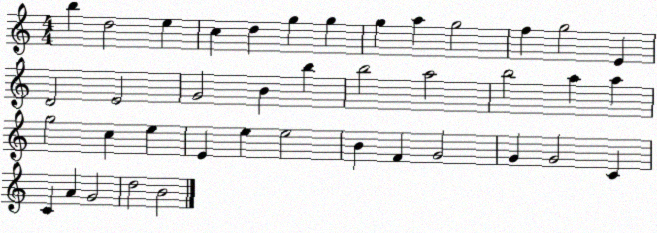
X:1
T:
M:4/4
L:1/8
K:C
b2 d4 e2 | c2 d2 g2 g2 | g2 a2 g4 | f2 g4 E2 |
D4 E4 | G4 B2 b2 | b4 a4 | b4 a2 a2 |
g4 c2 e2 | E2 e2 e4 | B2 F2 G4 | G2 G4 C2 |
C2 A2 G4 | d4 B4 |]